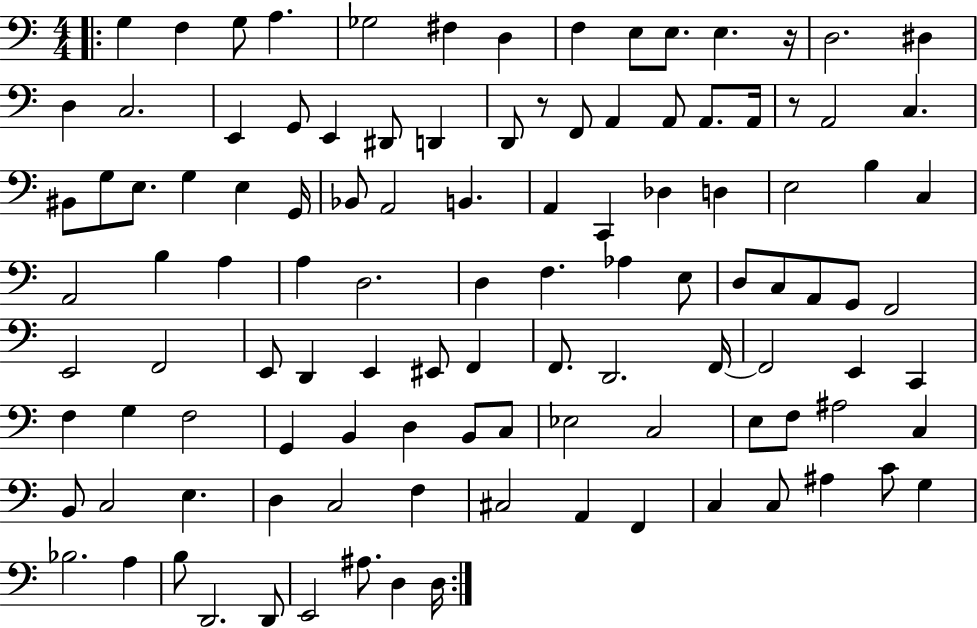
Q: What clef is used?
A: bass